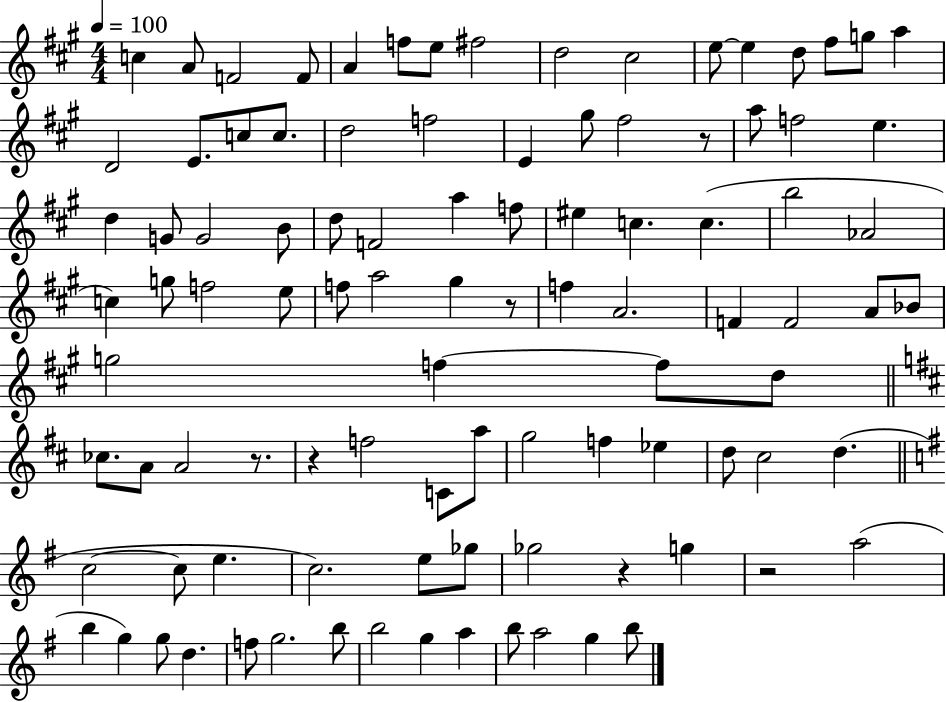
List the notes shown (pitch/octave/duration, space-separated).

C5/q A4/e F4/h F4/e A4/q F5/e E5/e F#5/h D5/h C#5/h E5/e E5/q D5/e F#5/e G5/e A5/q D4/h E4/e. C5/e C5/e. D5/h F5/h E4/q G#5/e F#5/h R/e A5/e F5/h E5/q. D5/q G4/e G4/h B4/e D5/e F4/h A5/q F5/e E#5/q C5/q. C5/q. B5/h Ab4/h C5/q G5/e F5/h E5/e F5/e A5/h G#5/q R/e F5/q A4/h. F4/q F4/h A4/e Bb4/e G5/h F5/q F5/e D5/e Cb5/e. A4/e A4/h R/e. R/q F5/h C4/e A5/e G5/h F5/q Eb5/q D5/e C#5/h D5/q. C5/h C5/e E5/q. C5/h. E5/e Gb5/e Gb5/h R/q G5/q R/h A5/h B5/q G5/q G5/e D5/q. F5/e G5/h. B5/e B5/h G5/q A5/q B5/e A5/h G5/q B5/e